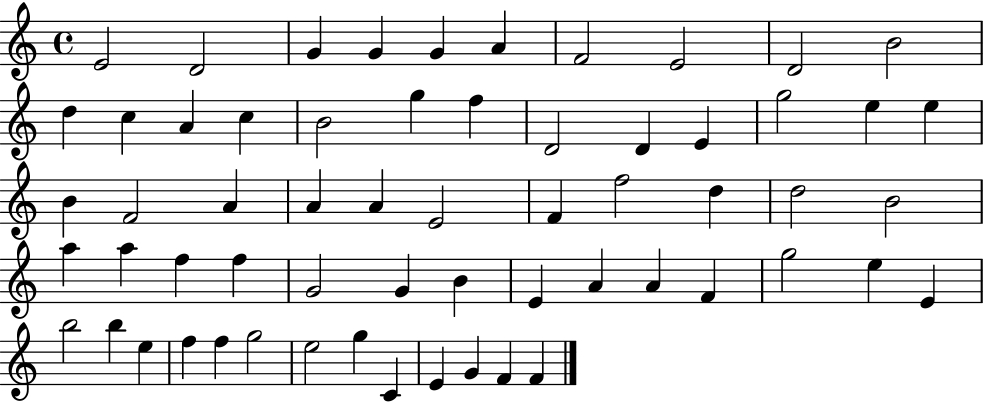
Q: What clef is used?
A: treble